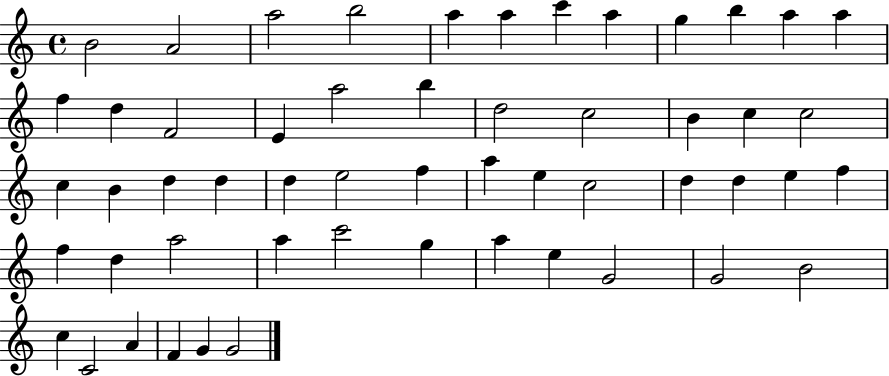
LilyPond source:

{
  \clef treble
  \time 4/4
  \defaultTimeSignature
  \key c \major
  b'2 a'2 | a''2 b''2 | a''4 a''4 c'''4 a''4 | g''4 b''4 a''4 a''4 | \break f''4 d''4 f'2 | e'4 a''2 b''4 | d''2 c''2 | b'4 c''4 c''2 | \break c''4 b'4 d''4 d''4 | d''4 e''2 f''4 | a''4 e''4 c''2 | d''4 d''4 e''4 f''4 | \break f''4 d''4 a''2 | a''4 c'''2 g''4 | a''4 e''4 g'2 | g'2 b'2 | \break c''4 c'2 a'4 | f'4 g'4 g'2 | \bar "|."
}